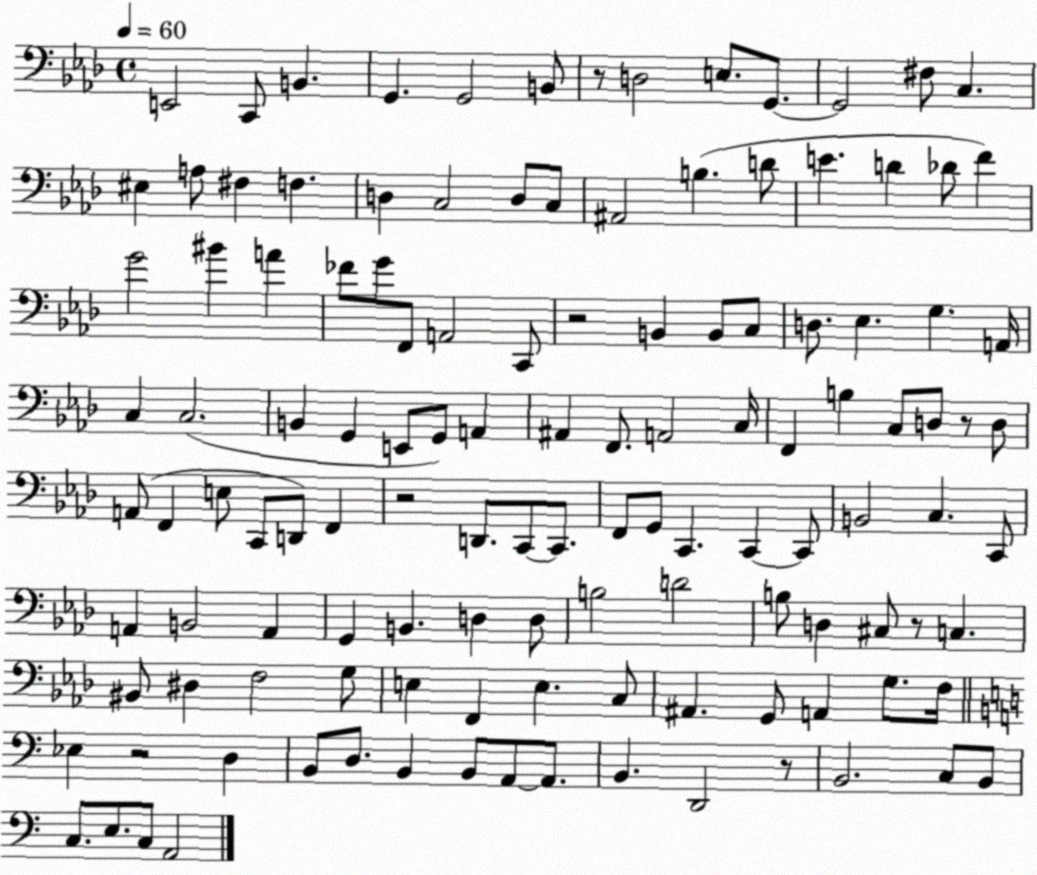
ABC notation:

X:1
T:
M:C
L:1/8
Q:1/4=60
K:Ab clef=bass
=E,,4 C,, =B,,3 | G,,3 G,,4 =B,, | z =D,4 =E,3/2 G,,3/2- | G,,4 ^F, C,3 |
^E,2 =A, ^F,2 =F,3 | =D,2 C,4 =D, C, | ^A,,4 (=B,3 =D | =E3 =D2 _D F2) |
G4 ^B2 =A2 | _F G =F,, =A,,4 C,, | z4 =B,,2 =B,, C, | =D,3/2 E,3 G,3 =A,,/2 |
C,2 (C,6 | =B,,2 G,,2 =E,, G,,) =A,,2 | ^A,,2 F,,3/2 =A,,4 C,/2 | F,,2 =B,2 C, =D, z =D, |
(=A,, F,,2 =E, C,, =D,,) F,,2 | z4 =D,,3/2 C,,- C,,3/2 | F,, G,, C,,3 C,,2- C,, | =B,,4 C,3 C,, |
=A,,2 =B,,4 =A,,2 | G,,2 =B,,3 =D,2 =D, | =B,4 =D4 | =B, =D,2 ^C, z =C,3 |
^B,, ^D,2 F,4 G, | =E,2 F,,2 =E,3 C, | ^A,,3 G,, =A,,2 G,3/2 F,/2 ||
K:C clef=bass
_E,2 z4 D,2 | B,, D,3/2 B,,2 B,, A,,- A,,3/2 | B,,3 D,,4 z | B,,6 C, B,, |
C,3/2 E,3/2 C, A,,4 |]